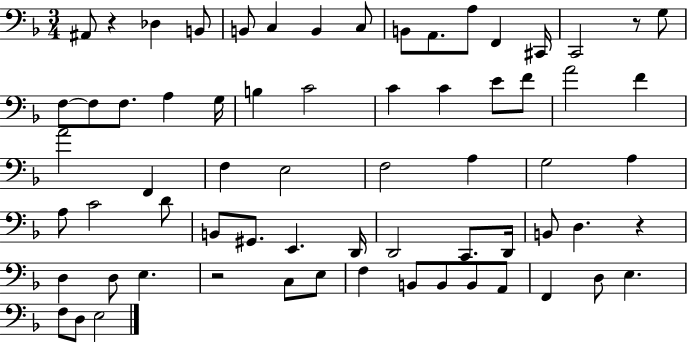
{
  \clef bass
  \numericTimeSignature
  \time 3/4
  \key f \major
  ais,8 r4 des4 b,8 | b,8 c4 b,4 c8 | b,8 a,8. a8 f,4 cis,16 | c,2 r8 g8 | \break f8~ f8 f8. a4 g16 | b4 c'2 | c'4 c'4 e'8 f'8 | a'2 f'4 | \break a'2 f,4 | f4 e2 | f2 a4 | g2 a4 | \break a8 c'2 d'8 | b,8 gis,8. e,4. d,16 | d,2 c,8. d,16 | b,8 d4. r4 | \break d4 d8 e4. | r2 c8 e8 | f4 b,8 b,8 b,8 a,8 | f,4 d8 e4. | \break f8 d8 e2 | \bar "|."
}